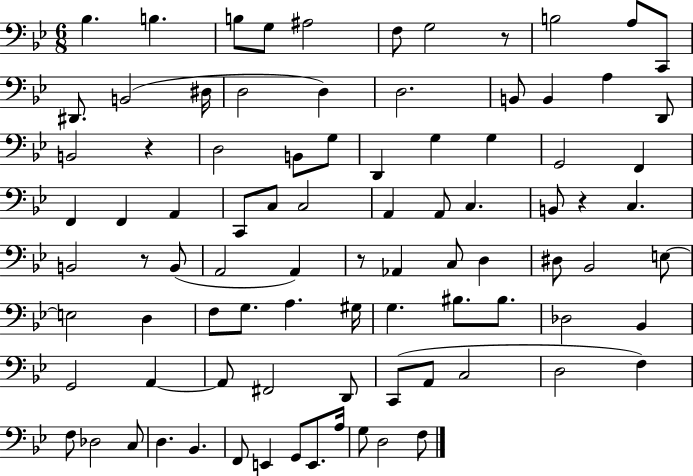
{
  \clef bass
  \numericTimeSignature
  \time 6/8
  \key bes \major
  bes4. b4. | b8 g8 ais2 | f8 g2 r8 | b2 a8 c,8 | \break dis,8. b,2( dis16 | d2 d4) | d2. | b,8 b,4 a4 d,8 | \break b,2 r4 | d2 b,8 g8 | d,4 g4 g4 | g,2 f,4 | \break f,4 f,4 a,4 | c,8 c8 c2 | a,4 a,8 c4. | b,8 r4 c4. | \break b,2 r8 b,8( | a,2 a,4) | r8 aes,4 c8 d4 | dis8 bes,2 e8~ | \break e2 d4 | f8 g8. a4. gis16 | g4. bis8. bis8. | des2 bes,4 | \break g,2 a,4~ | a,8 fis,2 d,8 | c,8( a,8 c2 | d2 f4) | \break f8 des2 c8 | d4. bes,4. | f,8 e,4 g,8 e,8. a16 | g8 d2 f8 | \break \bar "|."
}